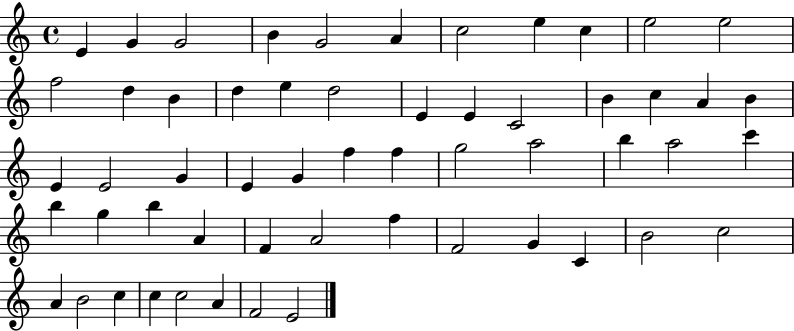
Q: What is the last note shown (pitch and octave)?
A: E4